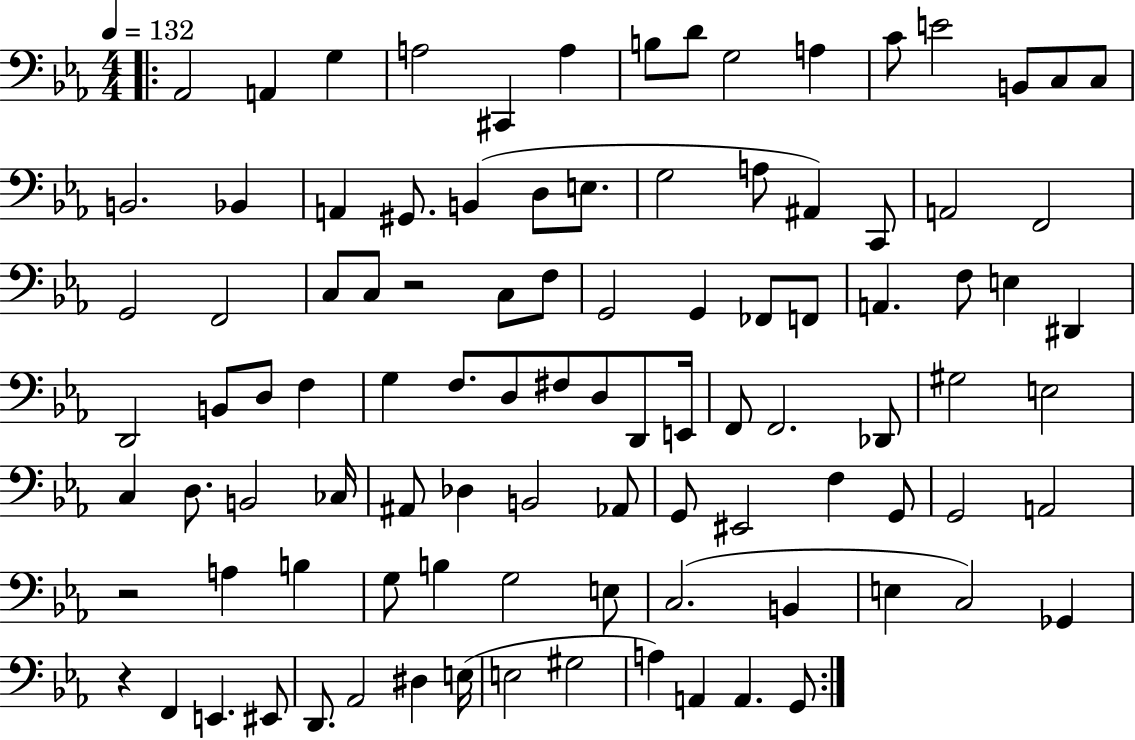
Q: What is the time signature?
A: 4/4